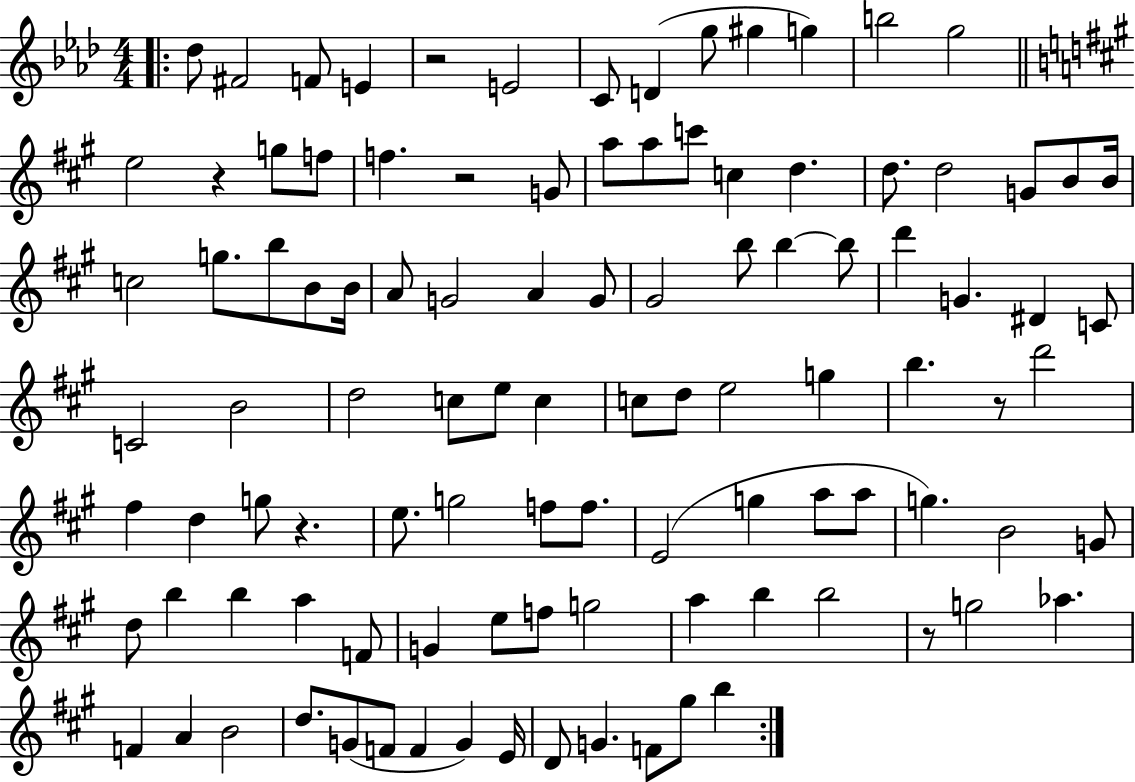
Db5/e F#4/h F4/e E4/q R/h E4/h C4/e D4/q G5/e G#5/q G5/q B5/h G5/h E5/h R/q G5/e F5/e F5/q. R/h G4/e A5/e A5/e C6/e C5/q D5/q. D5/e. D5/h G4/e B4/e B4/s C5/h G5/e. B5/e B4/e B4/s A4/e G4/h A4/q G4/e G#4/h B5/e B5/q B5/e D6/q G4/q. D#4/q C4/e C4/h B4/h D5/h C5/e E5/e C5/q C5/e D5/e E5/h G5/q B5/q. R/e D6/h F#5/q D5/q G5/e R/q. E5/e. G5/h F5/e F5/e. E4/h G5/q A5/e A5/e G5/q. B4/h G4/e D5/e B5/q B5/q A5/q F4/e G4/q E5/e F5/e G5/h A5/q B5/q B5/h R/e G5/h Ab5/q. F4/q A4/q B4/h D5/e. G4/e F4/e F4/q G4/q E4/s D4/e G4/q. F4/e G#5/e B5/q